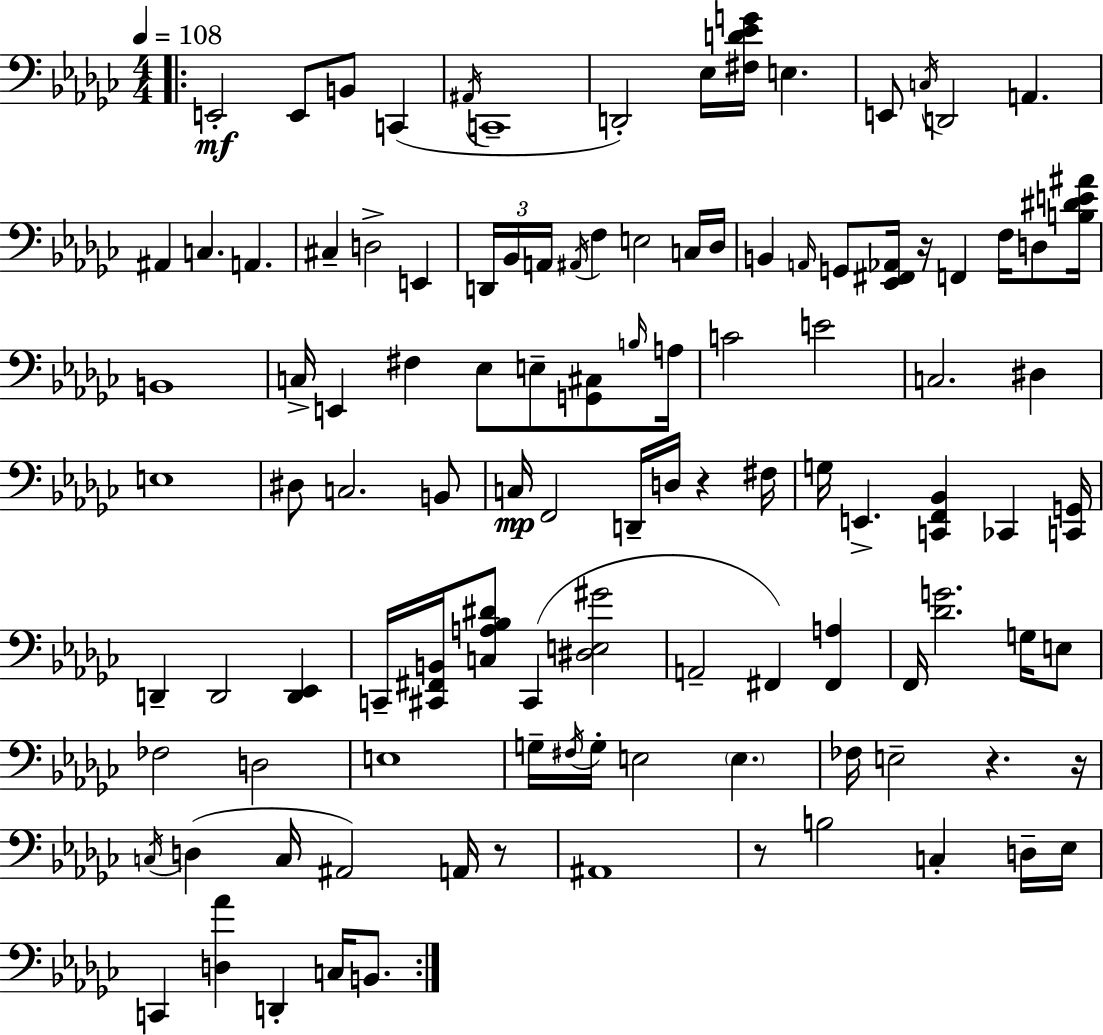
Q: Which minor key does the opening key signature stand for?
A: Eb minor